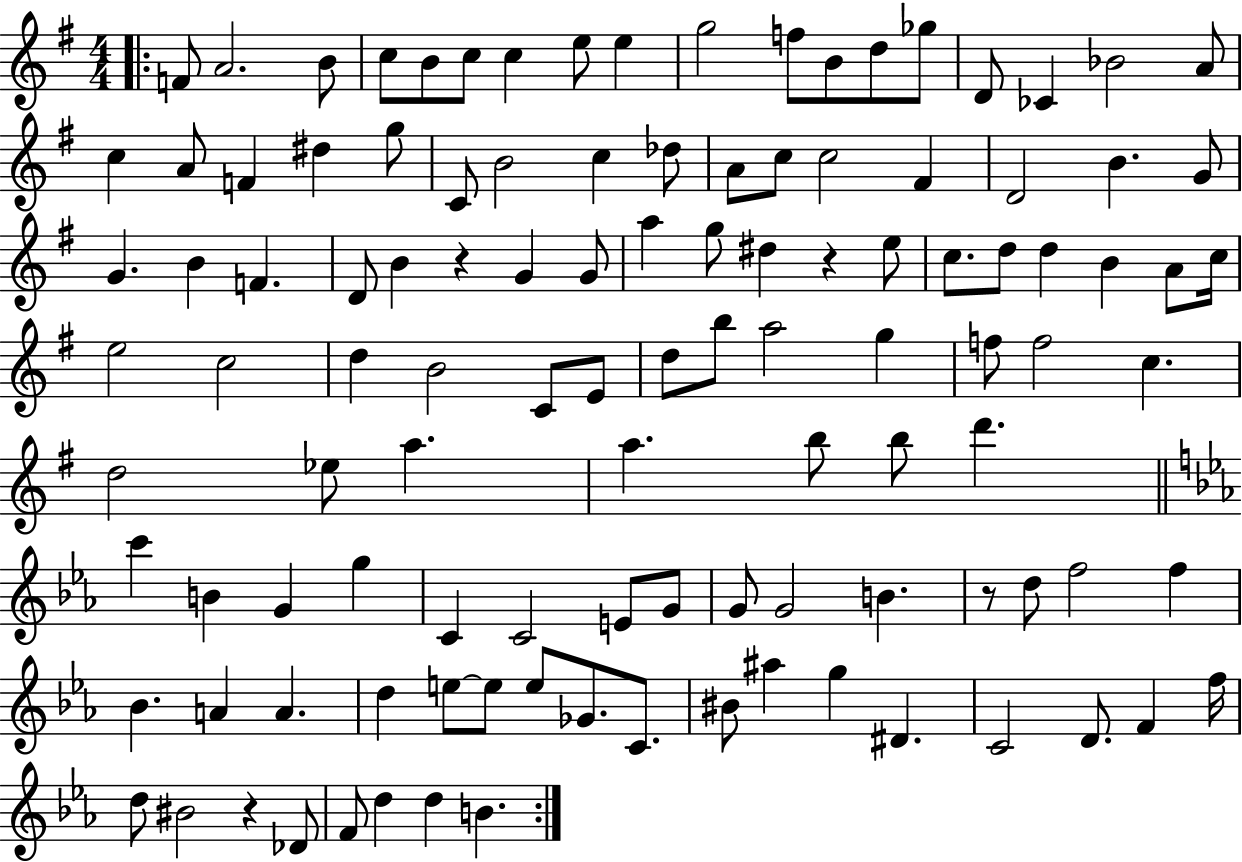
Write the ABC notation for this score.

X:1
T:
M:4/4
L:1/8
K:G
|: =F A6 B | c B c c2 e e2 | g4 =f B d _g | D _C2 _B4 A |
c2 A =F2 ^d2 g | C B4 c2 _d | A c c4 F2 | D4 B3 G |
G3 B2 =F3 | D B2 z2 G2 G | a2 g ^d2 z2 e | c3/2 d d2 B2 A c/2 |
e4 c4 | d2 B4 C E | d b a4 g2 | =f =f4 c3 |
d4 _e a3 | a3 b b d'3 ||
K:Eb
c'2 =B2 G2 g2 | C2 C4 =E G | G G4 =B3 | z d f4 f2 |
B3 =A2 =A3 | d2 =e- =e =e _G3/2 C3/2 | ^B ^a2 g2 ^D3 | C4 D3/2 F2 f/2 |
d ^B4 z2 _D | F d2 d2 =B3 :|